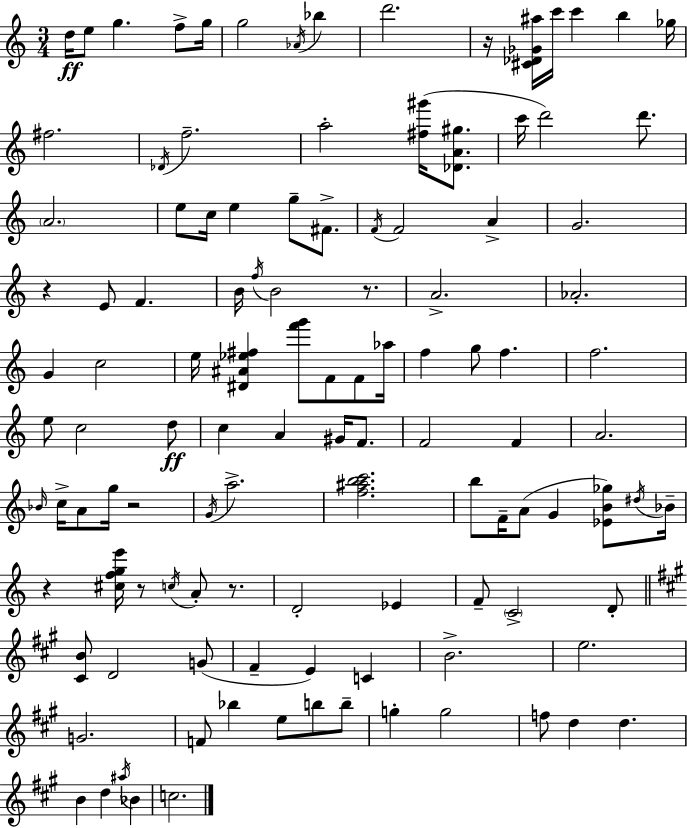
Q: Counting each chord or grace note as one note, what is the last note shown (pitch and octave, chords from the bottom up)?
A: C5